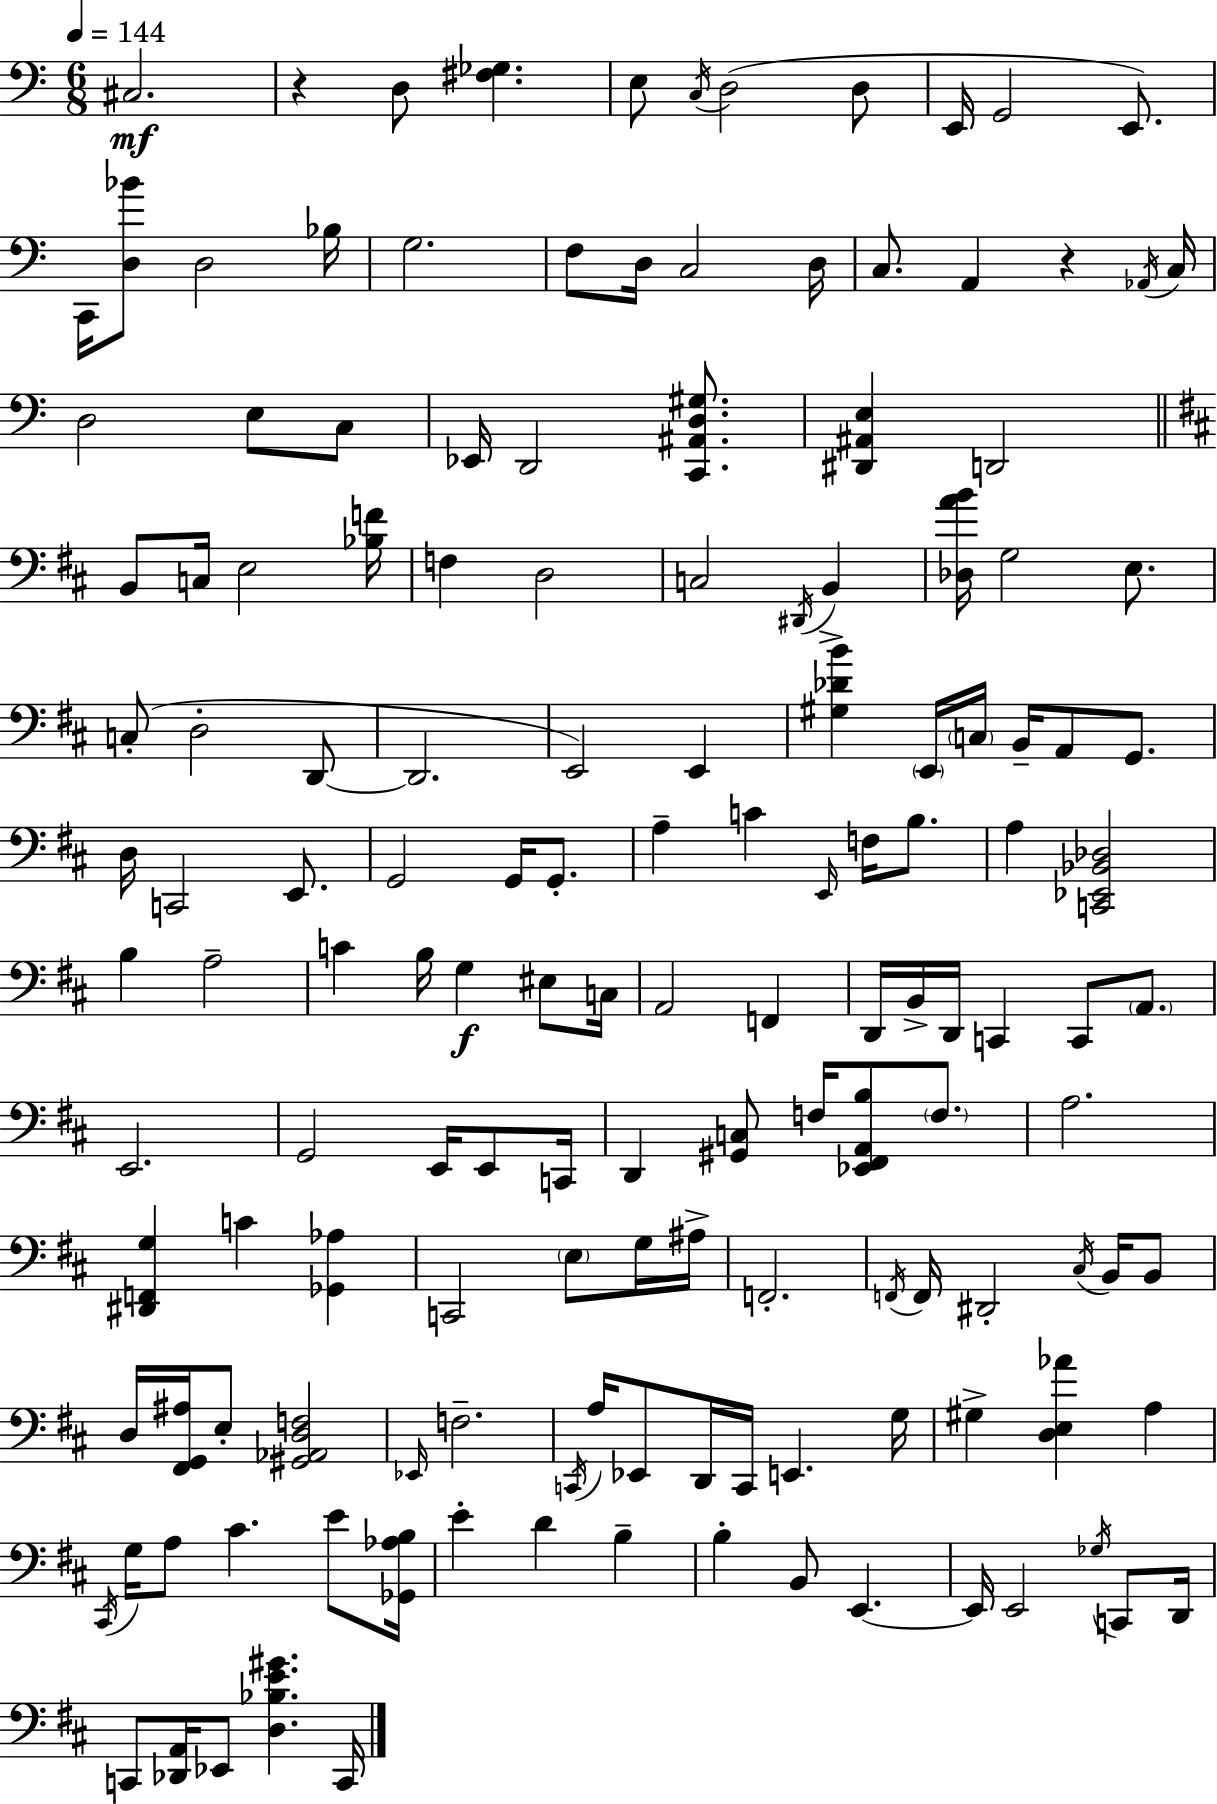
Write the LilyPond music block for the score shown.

{
  \clef bass
  \numericTimeSignature
  \time 6/8
  \key c \major
  \tempo 4 = 144
  cis2.\mf | r4 d8 <fis ges>4. | e8 \acciaccatura { c16 }( d2 d8 | e,16 g,2 e,8.) | \break c,16 <d bes'>8 d2 bes16 | g2. | f8 d16 c2 d16 | c8. a,4 r4 \acciaccatura { aes,16 } c16 | \break d2 e8 c8 | ees,16 d,2 <c, ais, d gis>8. | <dis, ais, e>4 d,2 | \bar "||" \break \key d \major b,8 c16 e2 <bes f'>16 | f4 d2 | c2 \acciaccatura { dis,16 } b,4-> | <des a' b'>16 g2 e8. | \break c8-.( d2-. d,8~ | d,2. | e,2) e,4 | <gis des' b'>4 \parenthesize e,16 \parenthesize c16 b,16-- a,8 g,8. | \break d16 c,2 e,8. | g,2 g,16 g,8.-. | a4-- c'4 \grace { e,16 } f16 b8. | a4 <c, ees, bes, des>2 | \break b4 a2-- | c'4 b16 g4\f eis8 c16 | a,2 f,4 | d,16 b,16-> d,16 c,4 c,8 \parenthesize a,8. | \break e,2. | g,2 e,16 e,8 c,16 | d,4 <gis, c>8 f16 <ees, fis, a, b>8 \parenthesize f8. | a2. | \break <dis, f, g>4 c'4 <ges, aes>4 | c,2 \parenthesize e8 g16 ais16-> | f,2.-. | \acciaccatura { f,16 } f,16 dis,2-. \acciaccatura { cis16 } b,16 b,8 | \break d16 <fis, g, ais>16 e8-. <gis, aes, d f>2 | \grace { ees,16 } f2.-- | \acciaccatura { c,16 } a16 ees,8 d,16 c,16 e,4. g16 | gis4-> <d e aes'>4 a4 | \break \acciaccatura { cis,16 } g16 a8 cis'4. e'8 <ges, aes b>16 | e'4-. d'4 b4-- | b4-. b,8 e,4.~ | e,16 e,2 \acciaccatura { ges16 } c,8 d,16 | \break c,8 <des, a,>16 ees,8 <d bes e' gis'>4. c,16 | \bar "|."
}